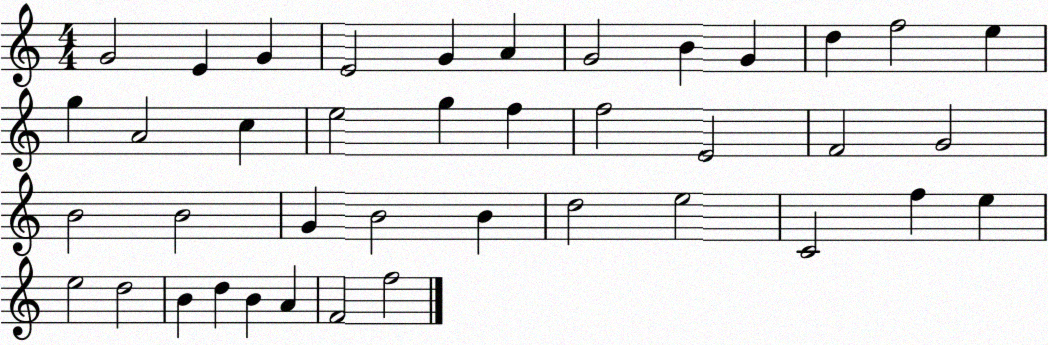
X:1
T:
M:4/4
L:1/8
K:C
G4 E2 G2 | E4 G2 A2 | G4 B2 G2 | d2 f4 e2 |
g2 A4 c2 | e4 g2 f2 | f4 E4 | F4 G4 |
B4 B4 | G2 B4 B2 | d4 e4 | C4 f2 e2 |
e4 d4 | B2 d2 B2 A2 | F4 f4 |]